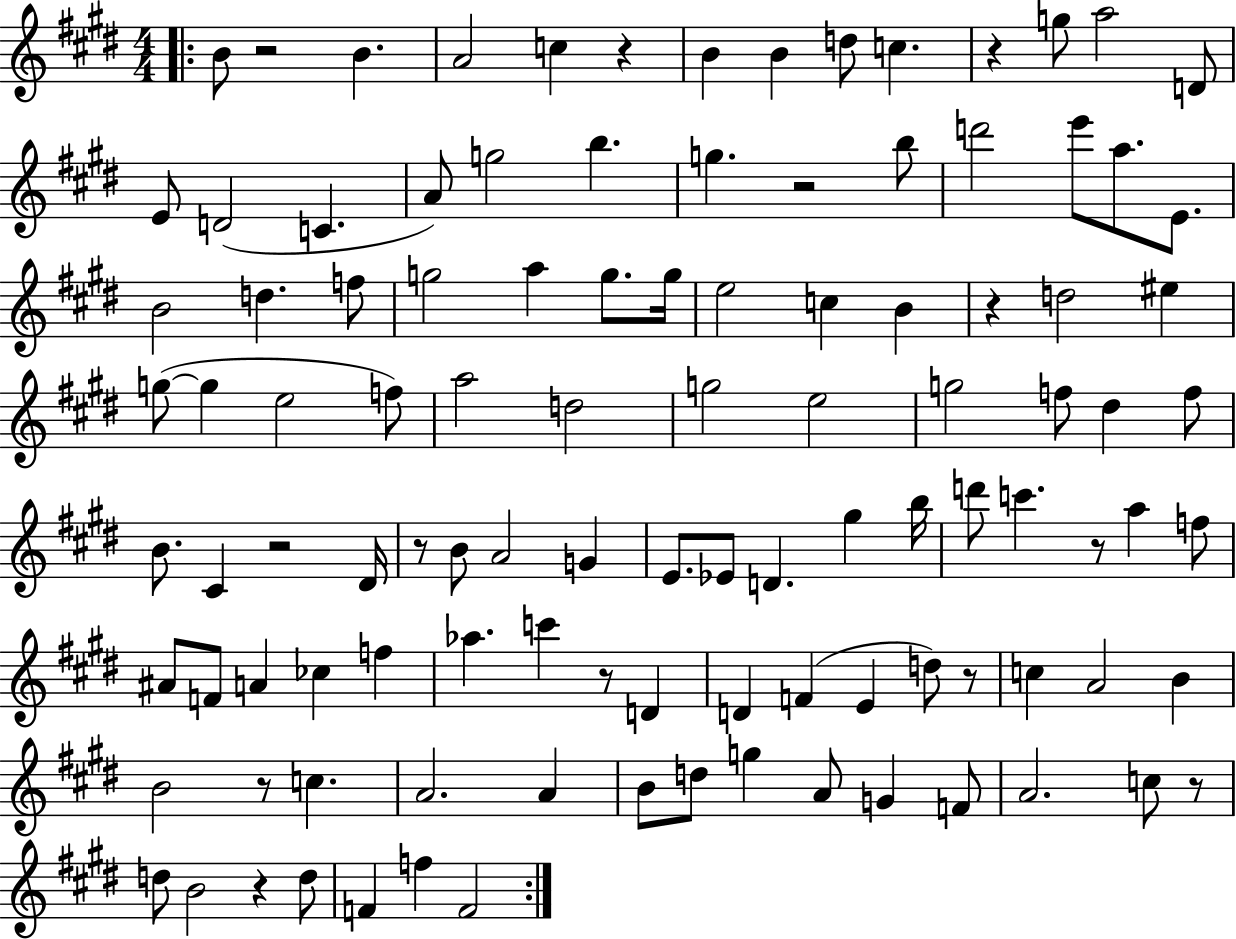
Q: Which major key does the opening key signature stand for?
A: E major